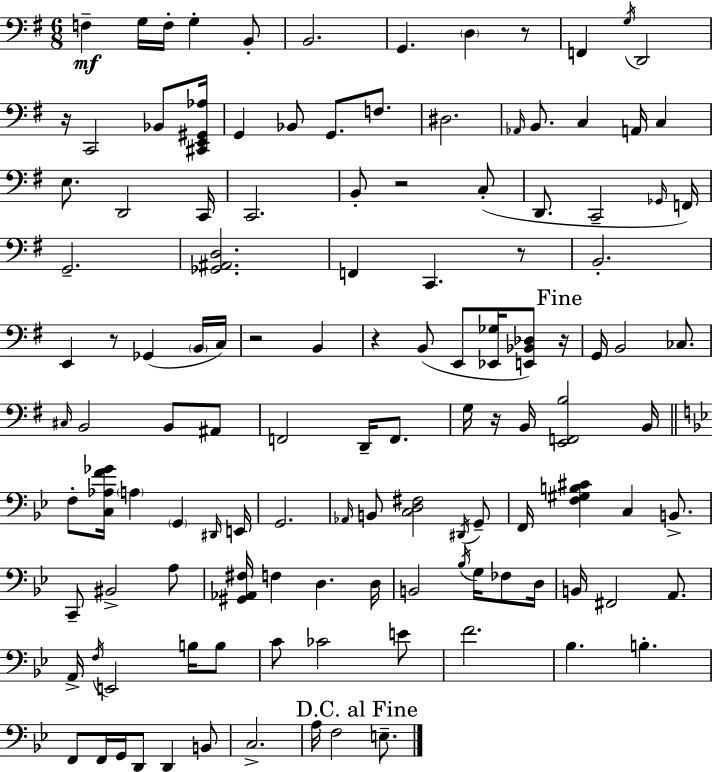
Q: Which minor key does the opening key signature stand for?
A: E minor